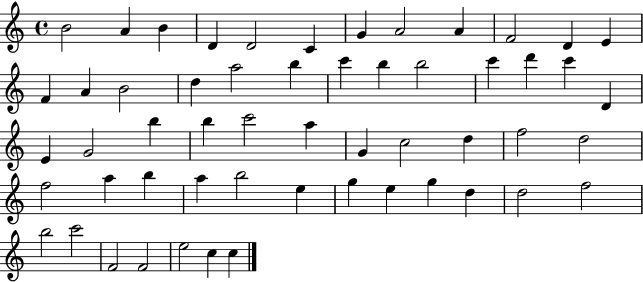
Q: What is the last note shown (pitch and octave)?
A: C5